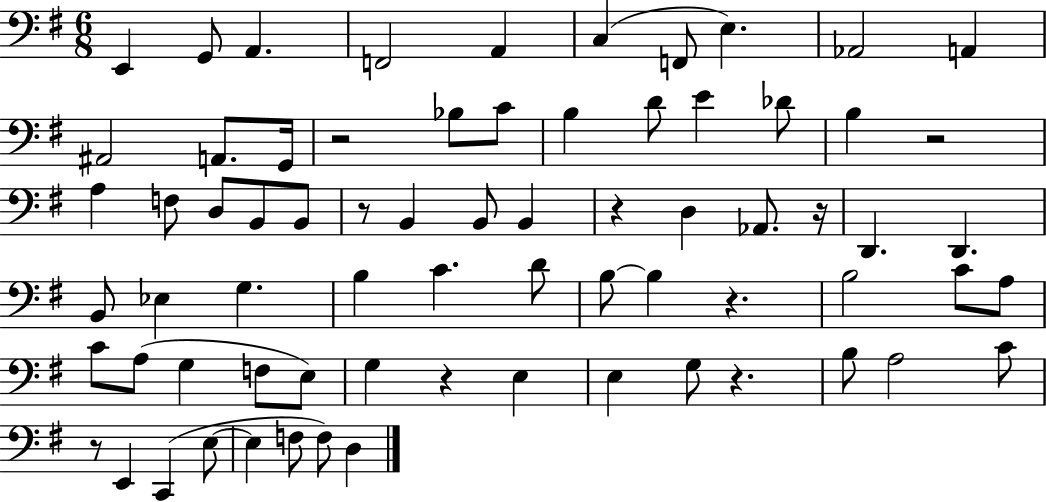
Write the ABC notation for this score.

X:1
T:
M:6/8
L:1/8
K:G clef=bass
E,,2 G,, A,,3 | =F,,4 A,,2 | (C,2 =F,, E,3) | _A,,4 =A,,2 |
^A,,4 =A,,3/2 G,,/2 | z4 _B, C | B,2 D E2 _D | B,2 z4 |
A,2 =F, D, B,, B,, | z B,,2 B,, B,,2 | z2 D,2 _A,,3/2 z/2 | D,,3 D,,3 |
B,, _E,2 G,3 | B,2 C3 D | B,- B,2 z3 | B,4 C A, |
C (A, G,2 =F, E,) | G,2 z2 E,2 | E,2 G, z3 | B, A,4 C |
z E,,2 (C,,2 E,- | E,2 =F, =F,) D,2 |]